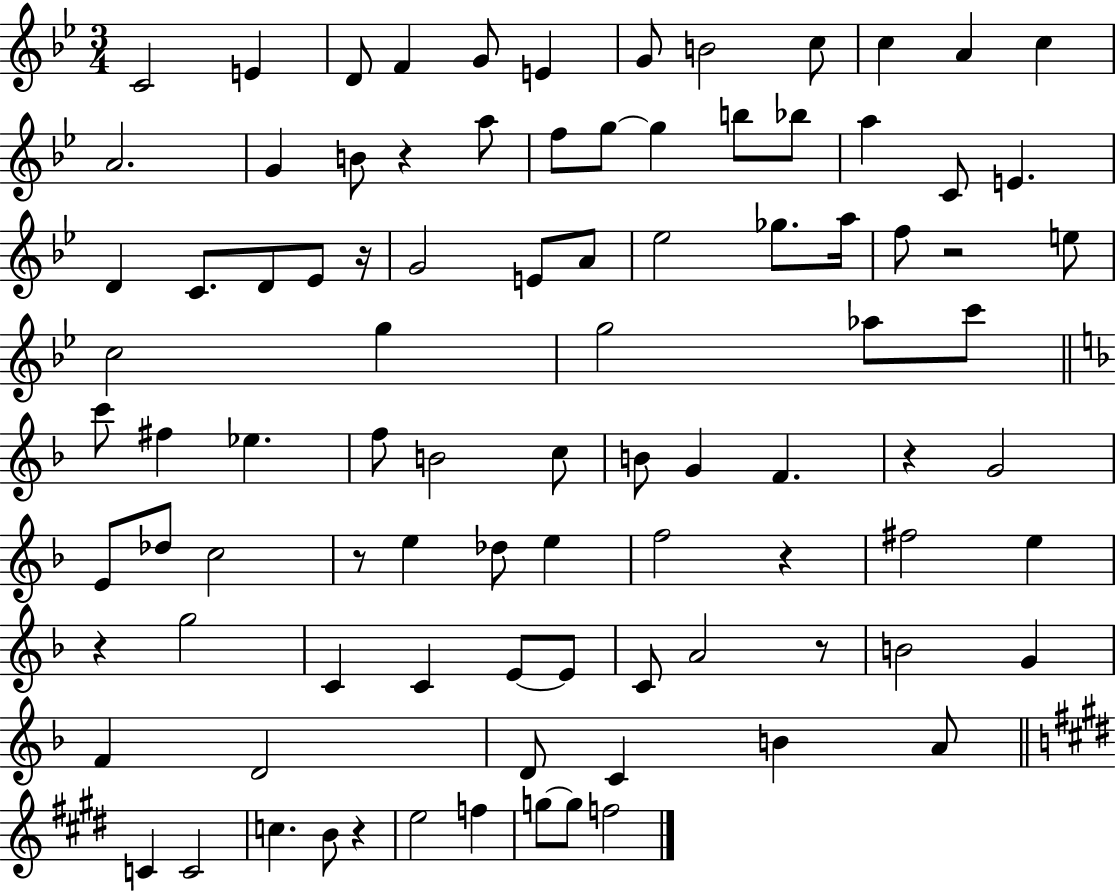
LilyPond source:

{
  \clef treble
  \numericTimeSignature
  \time 3/4
  \key bes \major
  c'2 e'4 | d'8 f'4 g'8 e'4 | g'8 b'2 c''8 | c''4 a'4 c''4 | \break a'2. | g'4 b'8 r4 a''8 | f''8 g''8~ g''4 b''8 bes''8 | a''4 c'8 e'4. | \break d'4 c'8. d'8 ees'8 r16 | g'2 e'8 a'8 | ees''2 ges''8. a''16 | f''8 r2 e''8 | \break c''2 g''4 | g''2 aes''8 c'''8 | \bar "||" \break \key f \major c'''8 fis''4 ees''4. | f''8 b'2 c''8 | b'8 g'4 f'4. | r4 g'2 | \break e'8 des''8 c''2 | r8 e''4 des''8 e''4 | f''2 r4 | fis''2 e''4 | \break r4 g''2 | c'4 c'4 e'8~ e'8 | c'8 a'2 r8 | b'2 g'4 | \break f'4 d'2 | d'8 c'4 b'4 a'8 | \bar "||" \break \key e \major c'4 c'2 | c''4. b'8 r4 | e''2 f''4 | g''8~ g''8 f''2 | \break \bar "|."
}